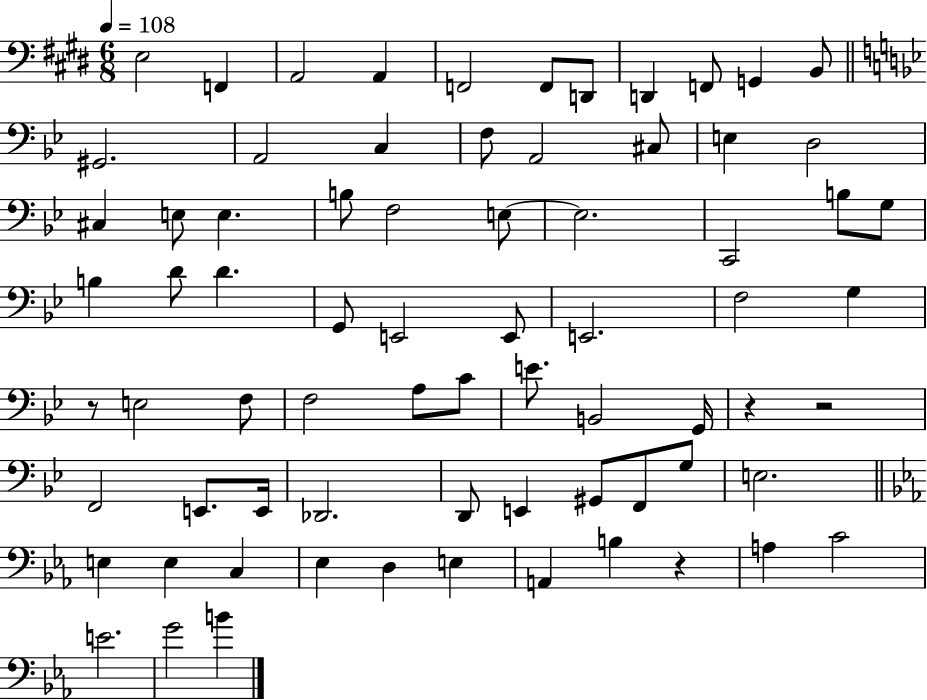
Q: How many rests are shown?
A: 4